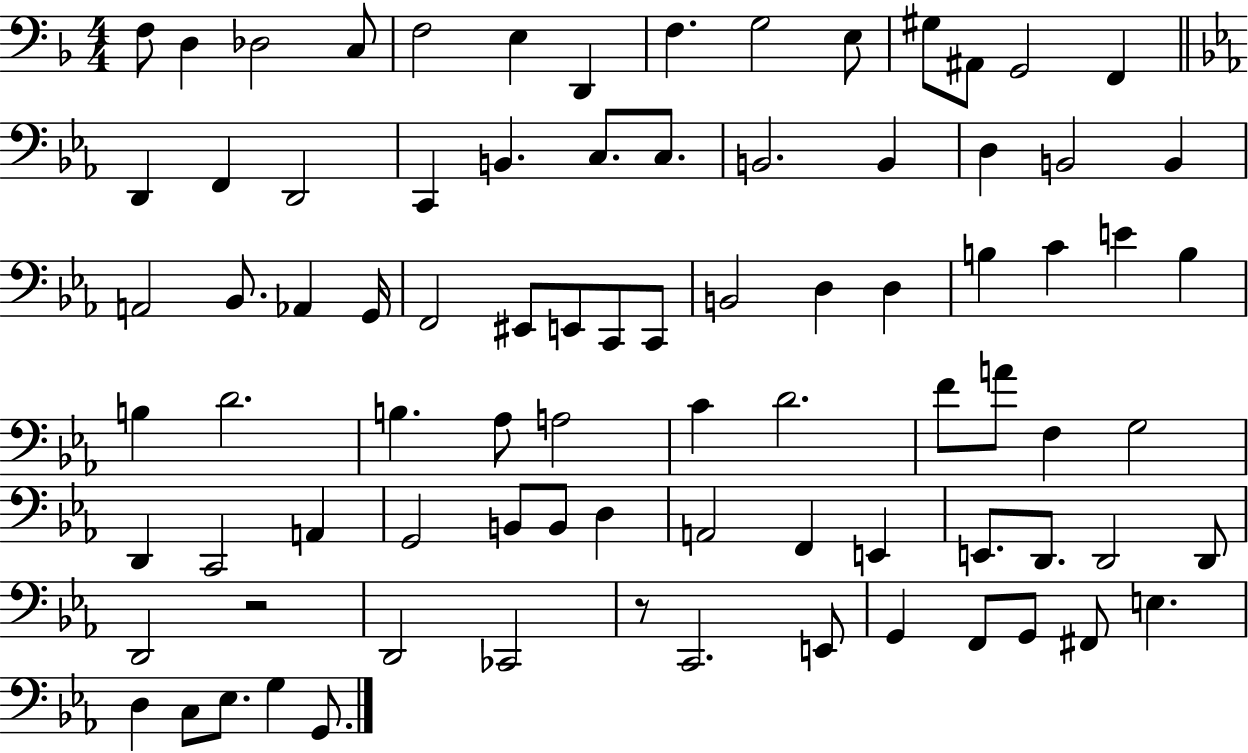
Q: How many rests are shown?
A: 2